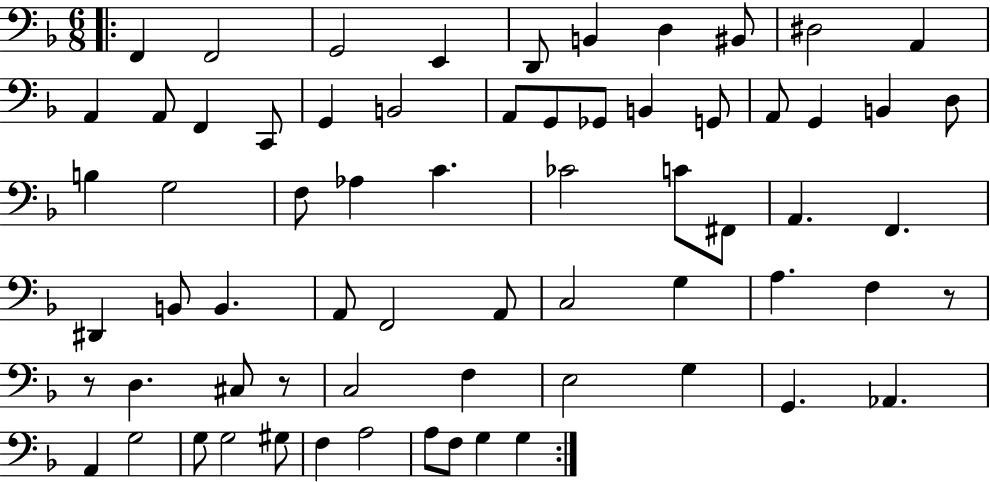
X:1
T:
M:6/8
L:1/8
K:F clef=bass
|: F,,2 F,,4 | G,,4 E,,2 | D,, =B,,2 D,2 ^B,, | ^D,4 A,,2 |
A,,2 A,, F,,2 C,, | G,,2 =B,,4 | A,, G,, _G,, =B,,2 =G,, | A,, G,,2 =B,,2 D, |
=B,2 G,4 | F, _A,2 C3 | _C4 =C ^F,, | A,,3 F,,3 |
^D,,2 =B,, =B,,3 | A,, F,,4 A,, | C,4 G,2 | A,3 F,2 z |
z D,3 ^C, z | C,4 F,2 | E,4 G,2 | G,,3 _A,,3 |
A,,2 G,4 | G, G,4 ^G, | F,2 A,4 | A, F, G,2 G,2 :|